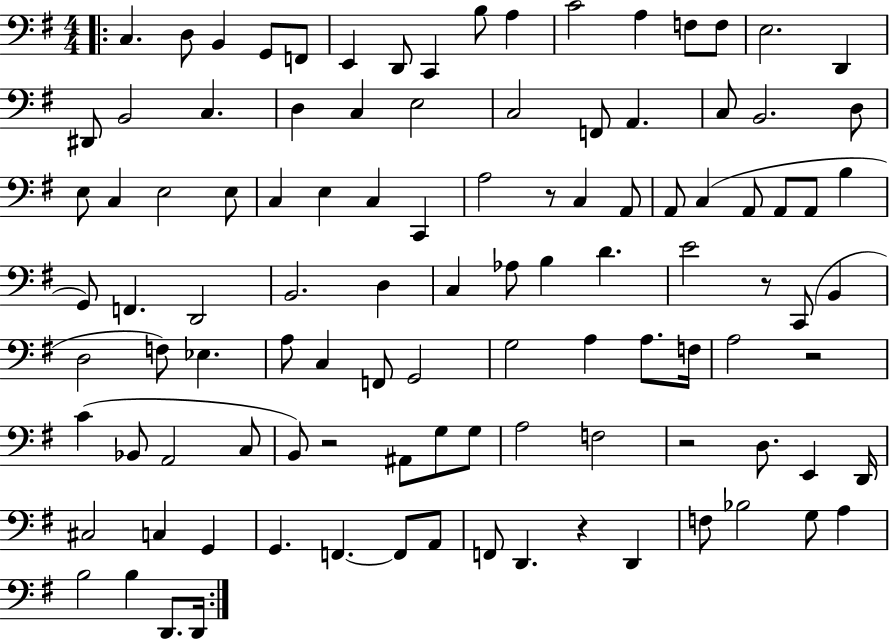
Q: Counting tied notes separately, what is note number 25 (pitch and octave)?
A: A2